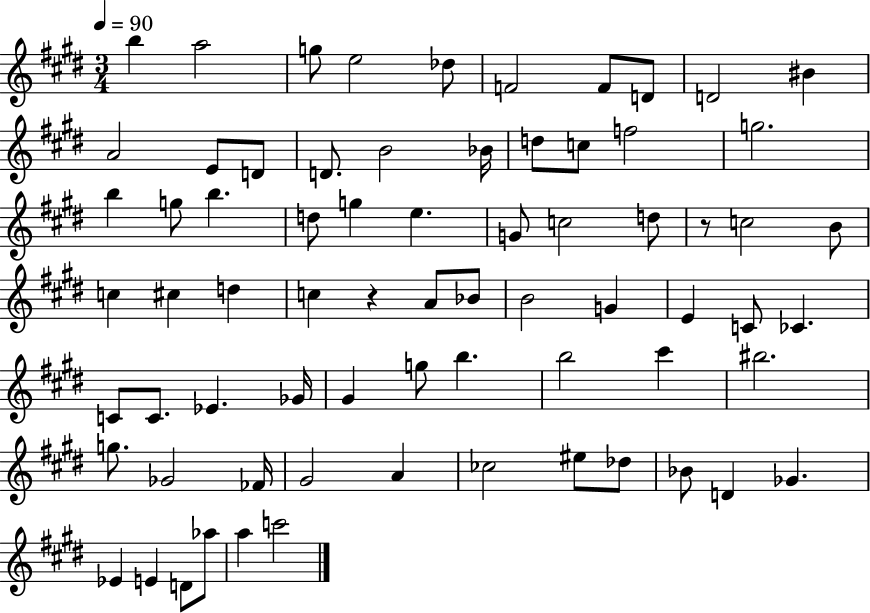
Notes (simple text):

B5/q A5/h G5/e E5/h Db5/e F4/h F4/e D4/e D4/h B#4/q A4/h E4/e D4/e D4/e. B4/h Bb4/s D5/e C5/e F5/h G5/h. B5/q G5/e B5/q. D5/e G5/q E5/q. G4/e C5/h D5/e R/e C5/h B4/e C5/q C#5/q D5/q C5/q R/q A4/e Bb4/e B4/h G4/q E4/q C4/e Cb4/q. C4/e C4/e. Eb4/q. Gb4/s G#4/q G5/e B5/q. B5/h C#6/q B#5/h. G5/e. Gb4/h Fb4/s G#4/h A4/q Cb5/h E#5/e Db5/e Bb4/e D4/q Gb4/q. Eb4/q E4/q D4/e Ab5/e A5/q C6/h